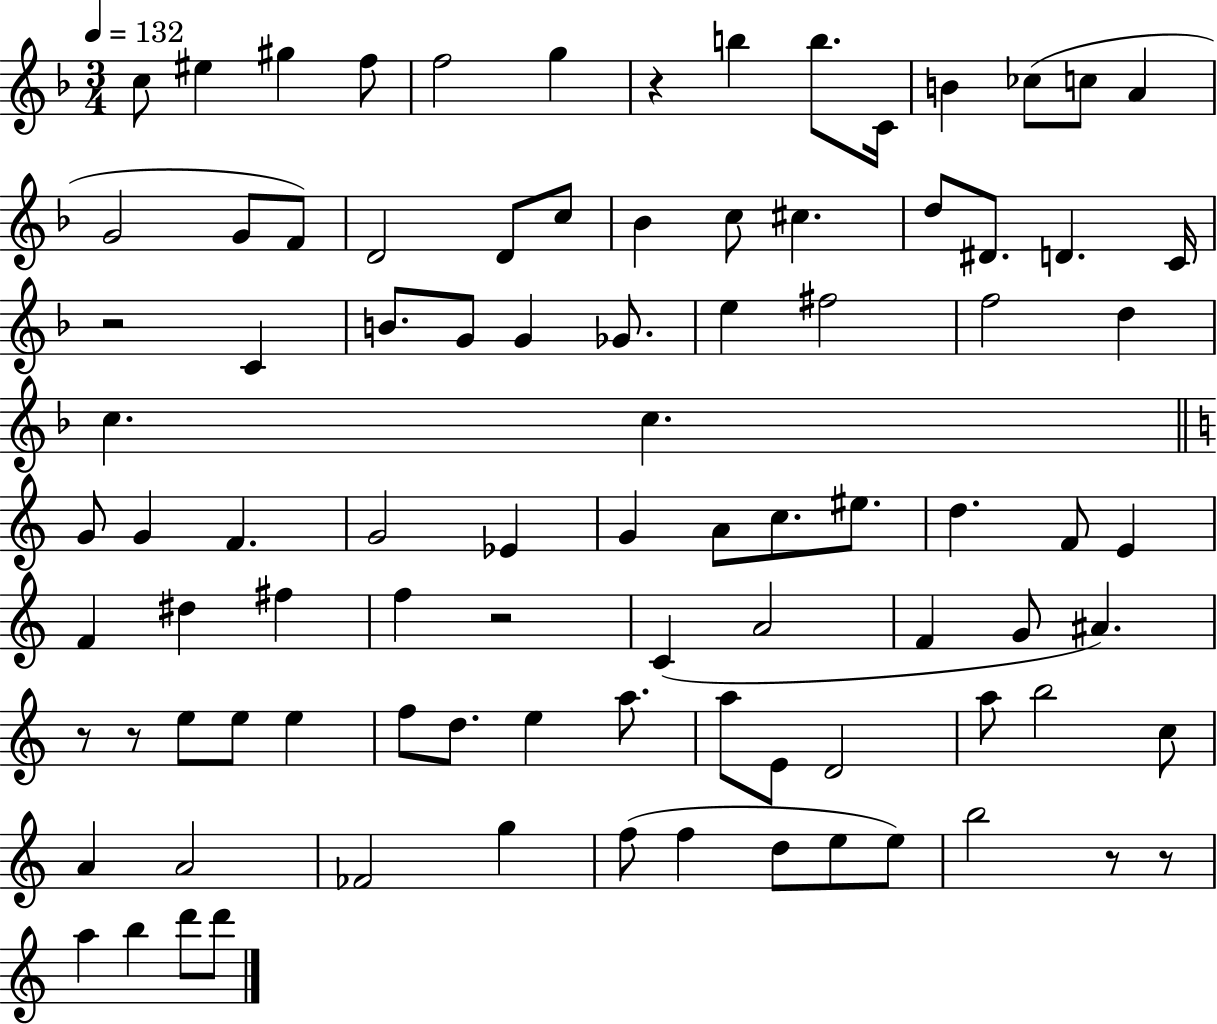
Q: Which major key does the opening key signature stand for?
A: F major